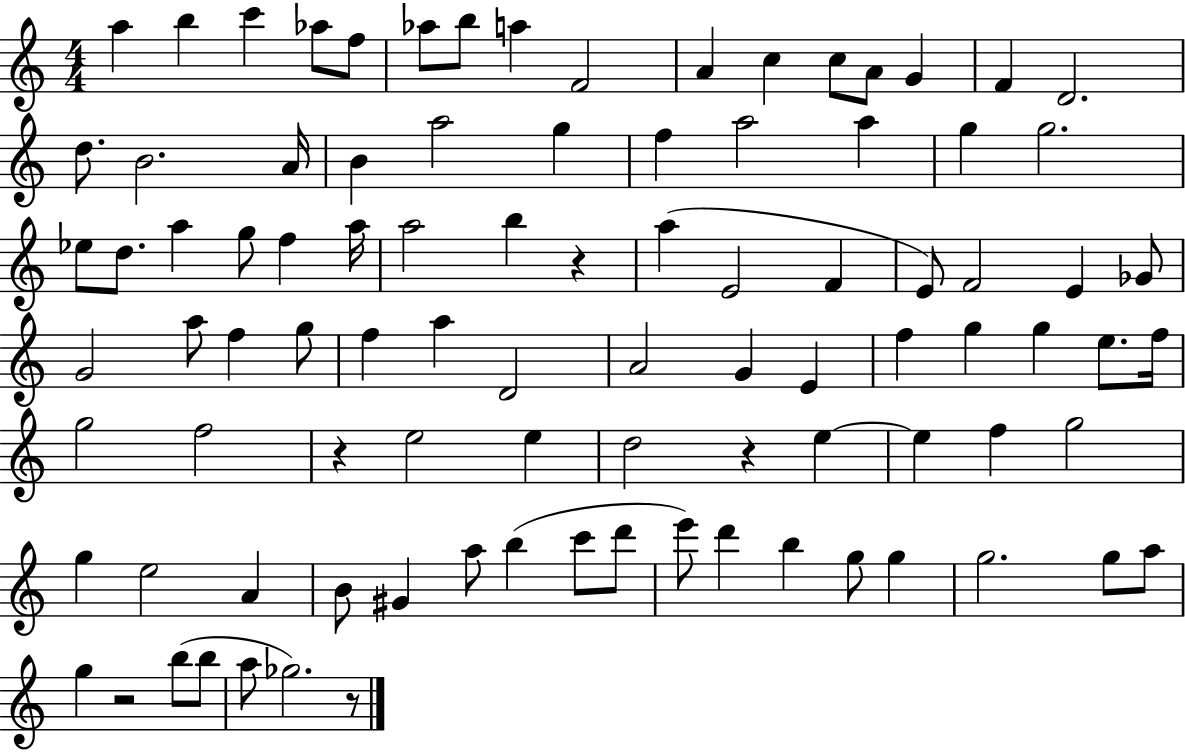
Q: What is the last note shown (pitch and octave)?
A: Gb5